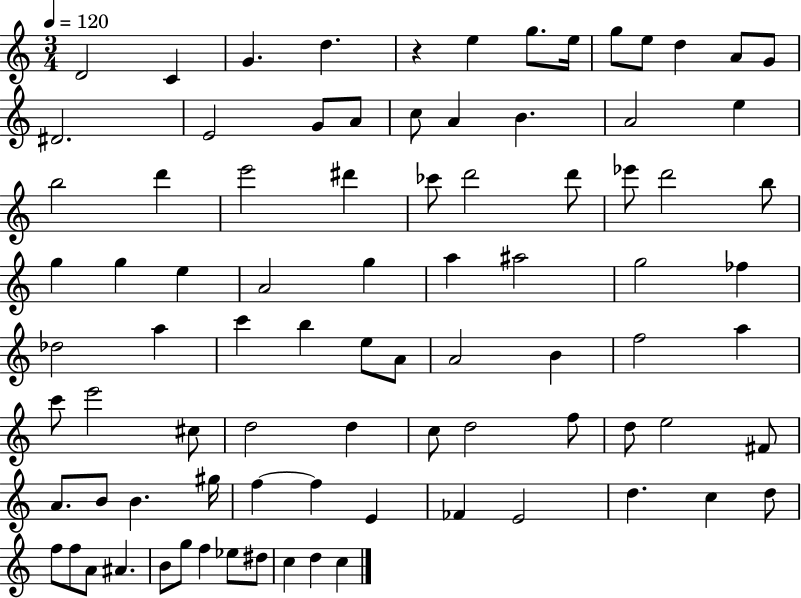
X:1
T:
M:3/4
L:1/8
Q:1/4=120
K:C
D4 C2 | G3 d3 | z2 e2 g3/2 e/2 | g e d2 A G |
^D6 | E4 G A | c A2 B3 | A4 e2 |
b4 d'2 | e'4 ^d'2 | _c' d'4 d' | _e' d'4 b |
g2 g2 e2 | A4 g2 | a2 ^a4 | g4 _f2 |
_d4 a2 | c'2 b2 e A | A4 B2 | f4 a2 |
c' e'4 ^c | d4 d2 | c d4 f | d e4 ^F |
A3/2 B B3 ^g/2 | f2- f2 E2 | _F2 E4 | d3 c2 d |
f f A ^A3 | B g f2 _e ^d | c2 d2 c2 |]